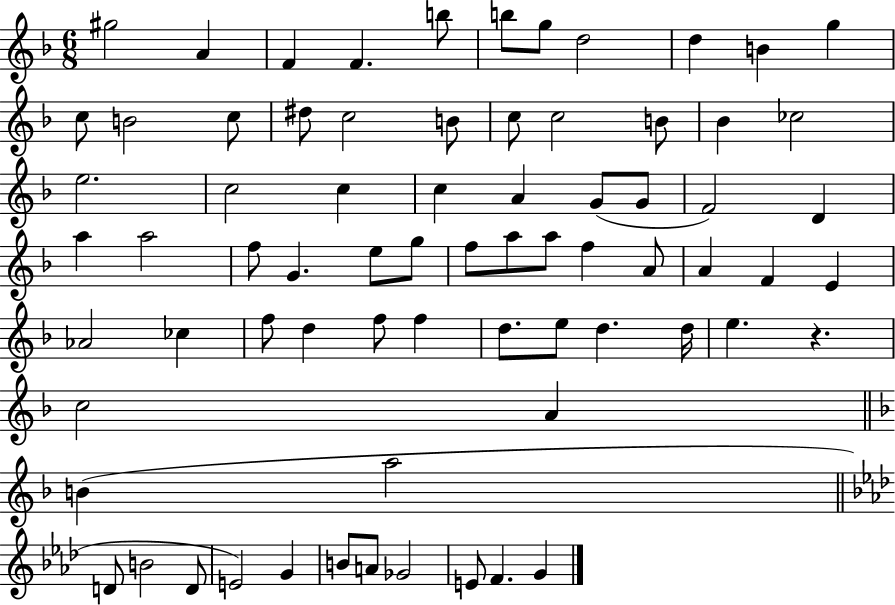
X:1
T:
M:6/8
L:1/8
K:F
^g4 A2 | F2 F3 =b | =b g d4 | d2 =B2 g2 |
c =B4 c | ^d c4 =B | c c4 =B | B2 _c4 |
e6 | c4 c2 | c2 A2 (G G | F4) D2 |
a2 a4 | f G3 e g | f a a f2 A | A2 F2 E2 |
_A4 _c2 | f d2 f f2 | d3/2 e d3 d/2 | e3 z3 |
c4 A2 ||
K:F
(=B2 a4 ||
K:Ab
=D =B4 =D | =E4) G2 | =B =A _G4 | =E F3 G2 |]